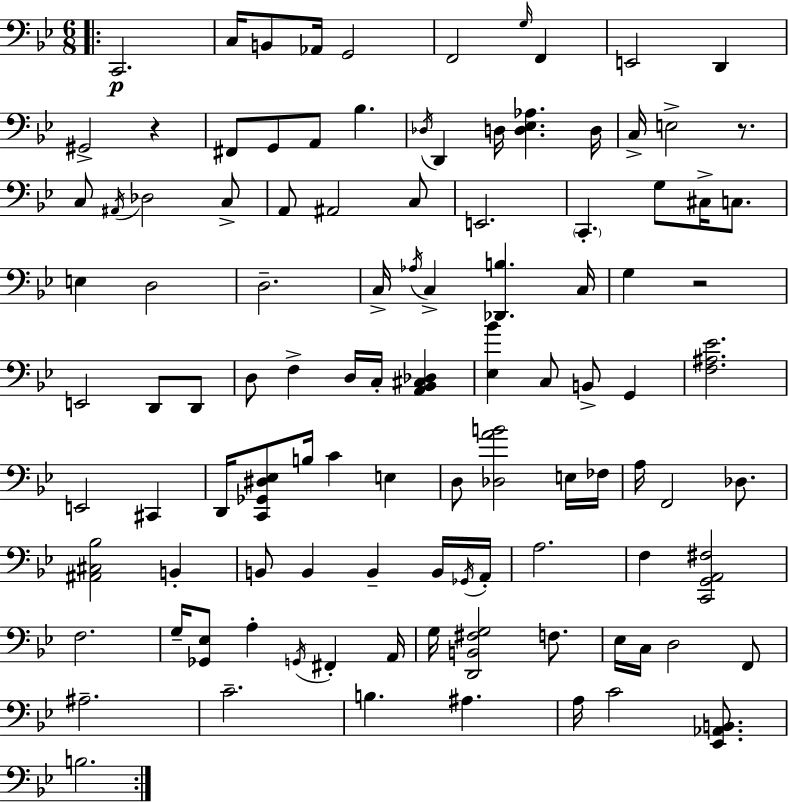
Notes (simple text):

C2/h. C3/s B2/e Ab2/s G2/h F2/h {G3/s} F2/q E2/h D2/q G#2/h R/q F#2/e G2/e A2/e Bb3/q. {Db3/s} D2/q D3/s [D3,Eb3,Ab3]/q. D3/s C3/s E3/h R/e. C3/e {A#2/s} Db3/h C3/e A2/e A#2/h C3/e E2/h. C2/q. G3/e C#3/s C3/e. E3/q D3/h D3/h. C3/s {Ab3/s} C3/q [Db2,B3]/q. C3/s G3/q R/h E2/h D2/e D2/e D3/e F3/q D3/s C3/s [A2,Bb2,C#3,Db3]/q [Eb3,Bb4]/q C3/e B2/e G2/q [F3,A#3,Eb4]/h. E2/h C#2/q D2/s [C2,Gb2,D#3,Eb3]/e B3/s C4/q E3/q D3/e [Db3,A4,B4]/h E3/s Fb3/s A3/s F2/h Db3/e. [A#2,C#3,Bb3]/h B2/q B2/e B2/q B2/q B2/s {Gb2/s} A2/s A3/h. F3/q [C2,G2,A2,F#3]/h F3/h. G3/s [Gb2,Eb3]/e A3/q {G2/s} F#2/q A2/s G3/s [D2,B2,F#3,G3]/h F3/e. Eb3/s C3/s D3/h F2/e A#3/h. C4/h. B3/q. A#3/q. A3/s C4/h [Eb2,Ab2,B2]/e. B3/h.